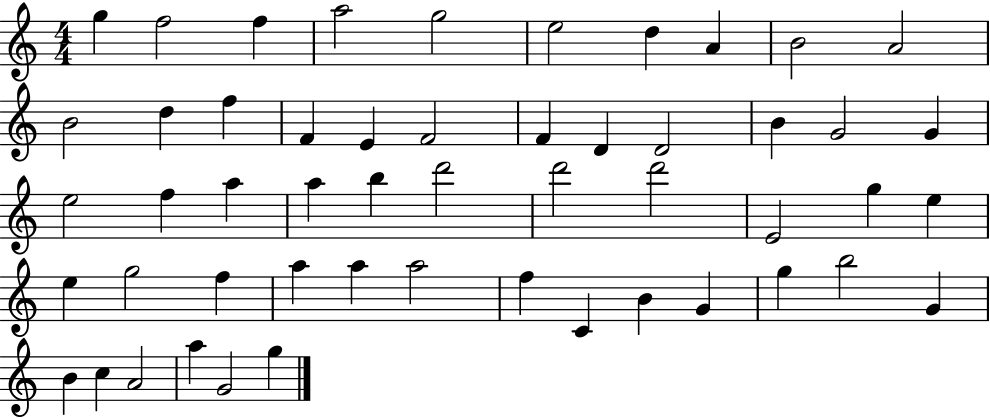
{
  \clef treble
  \numericTimeSignature
  \time 4/4
  \key c \major
  g''4 f''2 f''4 | a''2 g''2 | e''2 d''4 a'4 | b'2 a'2 | \break b'2 d''4 f''4 | f'4 e'4 f'2 | f'4 d'4 d'2 | b'4 g'2 g'4 | \break e''2 f''4 a''4 | a''4 b''4 d'''2 | d'''2 d'''2 | e'2 g''4 e''4 | \break e''4 g''2 f''4 | a''4 a''4 a''2 | f''4 c'4 b'4 g'4 | g''4 b''2 g'4 | \break b'4 c''4 a'2 | a''4 g'2 g''4 | \bar "|."
}